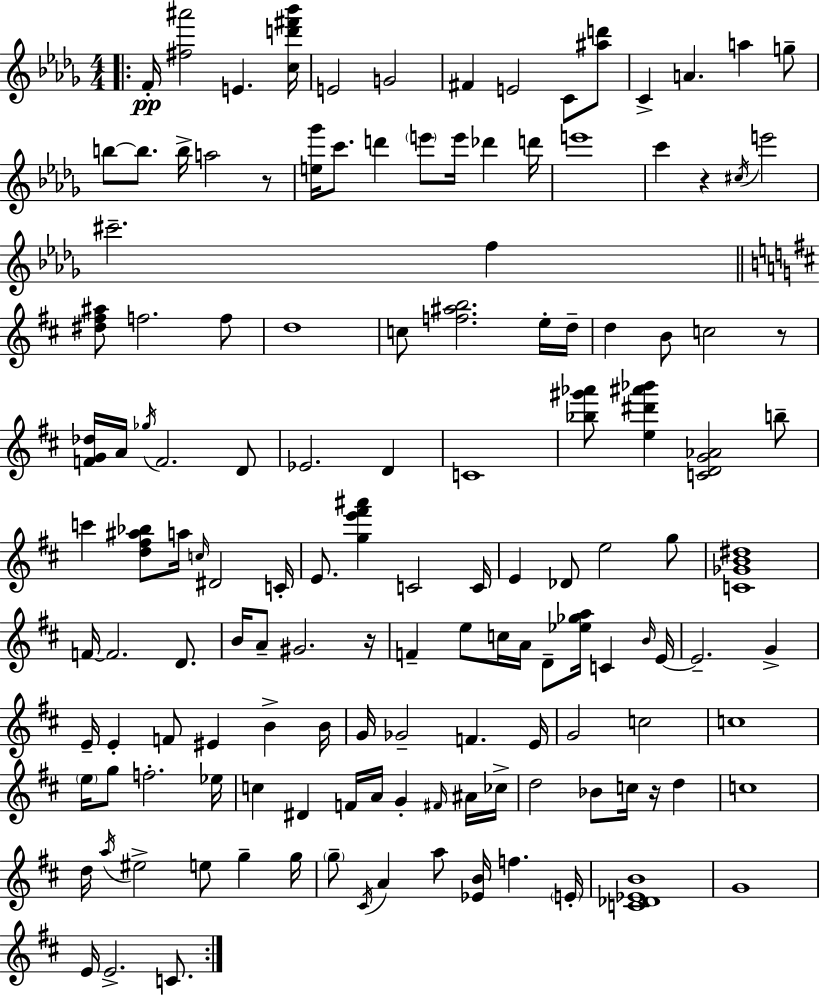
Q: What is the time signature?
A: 4/4